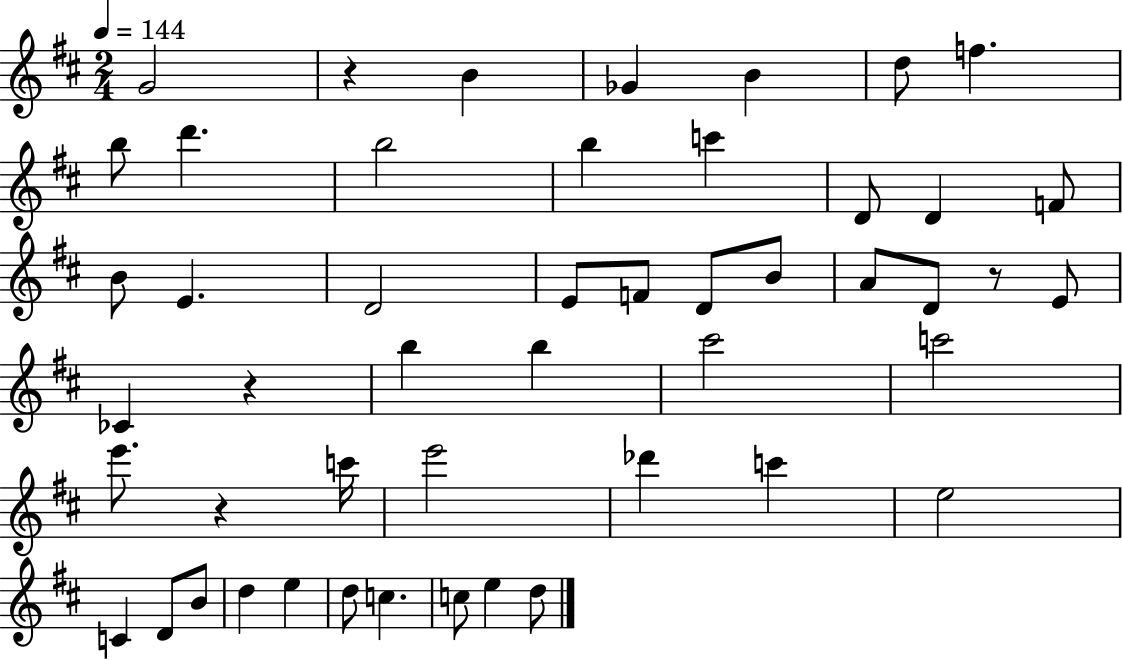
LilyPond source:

{
  \clef treble
  \numericTimeSignature
  \time 2/4
  \key d \major
  \tempo 4 = 144
  g'2 | r4 b'4 | ges'4 b'4 | d''8 f''4. | \break b''8 d'''4. | b''2 | b''4 c'''4 | d'8 d'4 f'8 | \break b'8 e'4. | d'2 | e'8 f'8 d'8 b'8 | a'8 d'8 r8 e'8 | \break ces'4 r4 | b''4 b''4 | cis'''2 | c'''2 | \break e'''8. r4 c'''16 | e'''2 | des'''4 c'''4 | e''2 | \break c'4 d'8 b'8 | d''4 e''4 | d''8 c''4. | c''8 e''4 d''8 | \break \bar "|."
}